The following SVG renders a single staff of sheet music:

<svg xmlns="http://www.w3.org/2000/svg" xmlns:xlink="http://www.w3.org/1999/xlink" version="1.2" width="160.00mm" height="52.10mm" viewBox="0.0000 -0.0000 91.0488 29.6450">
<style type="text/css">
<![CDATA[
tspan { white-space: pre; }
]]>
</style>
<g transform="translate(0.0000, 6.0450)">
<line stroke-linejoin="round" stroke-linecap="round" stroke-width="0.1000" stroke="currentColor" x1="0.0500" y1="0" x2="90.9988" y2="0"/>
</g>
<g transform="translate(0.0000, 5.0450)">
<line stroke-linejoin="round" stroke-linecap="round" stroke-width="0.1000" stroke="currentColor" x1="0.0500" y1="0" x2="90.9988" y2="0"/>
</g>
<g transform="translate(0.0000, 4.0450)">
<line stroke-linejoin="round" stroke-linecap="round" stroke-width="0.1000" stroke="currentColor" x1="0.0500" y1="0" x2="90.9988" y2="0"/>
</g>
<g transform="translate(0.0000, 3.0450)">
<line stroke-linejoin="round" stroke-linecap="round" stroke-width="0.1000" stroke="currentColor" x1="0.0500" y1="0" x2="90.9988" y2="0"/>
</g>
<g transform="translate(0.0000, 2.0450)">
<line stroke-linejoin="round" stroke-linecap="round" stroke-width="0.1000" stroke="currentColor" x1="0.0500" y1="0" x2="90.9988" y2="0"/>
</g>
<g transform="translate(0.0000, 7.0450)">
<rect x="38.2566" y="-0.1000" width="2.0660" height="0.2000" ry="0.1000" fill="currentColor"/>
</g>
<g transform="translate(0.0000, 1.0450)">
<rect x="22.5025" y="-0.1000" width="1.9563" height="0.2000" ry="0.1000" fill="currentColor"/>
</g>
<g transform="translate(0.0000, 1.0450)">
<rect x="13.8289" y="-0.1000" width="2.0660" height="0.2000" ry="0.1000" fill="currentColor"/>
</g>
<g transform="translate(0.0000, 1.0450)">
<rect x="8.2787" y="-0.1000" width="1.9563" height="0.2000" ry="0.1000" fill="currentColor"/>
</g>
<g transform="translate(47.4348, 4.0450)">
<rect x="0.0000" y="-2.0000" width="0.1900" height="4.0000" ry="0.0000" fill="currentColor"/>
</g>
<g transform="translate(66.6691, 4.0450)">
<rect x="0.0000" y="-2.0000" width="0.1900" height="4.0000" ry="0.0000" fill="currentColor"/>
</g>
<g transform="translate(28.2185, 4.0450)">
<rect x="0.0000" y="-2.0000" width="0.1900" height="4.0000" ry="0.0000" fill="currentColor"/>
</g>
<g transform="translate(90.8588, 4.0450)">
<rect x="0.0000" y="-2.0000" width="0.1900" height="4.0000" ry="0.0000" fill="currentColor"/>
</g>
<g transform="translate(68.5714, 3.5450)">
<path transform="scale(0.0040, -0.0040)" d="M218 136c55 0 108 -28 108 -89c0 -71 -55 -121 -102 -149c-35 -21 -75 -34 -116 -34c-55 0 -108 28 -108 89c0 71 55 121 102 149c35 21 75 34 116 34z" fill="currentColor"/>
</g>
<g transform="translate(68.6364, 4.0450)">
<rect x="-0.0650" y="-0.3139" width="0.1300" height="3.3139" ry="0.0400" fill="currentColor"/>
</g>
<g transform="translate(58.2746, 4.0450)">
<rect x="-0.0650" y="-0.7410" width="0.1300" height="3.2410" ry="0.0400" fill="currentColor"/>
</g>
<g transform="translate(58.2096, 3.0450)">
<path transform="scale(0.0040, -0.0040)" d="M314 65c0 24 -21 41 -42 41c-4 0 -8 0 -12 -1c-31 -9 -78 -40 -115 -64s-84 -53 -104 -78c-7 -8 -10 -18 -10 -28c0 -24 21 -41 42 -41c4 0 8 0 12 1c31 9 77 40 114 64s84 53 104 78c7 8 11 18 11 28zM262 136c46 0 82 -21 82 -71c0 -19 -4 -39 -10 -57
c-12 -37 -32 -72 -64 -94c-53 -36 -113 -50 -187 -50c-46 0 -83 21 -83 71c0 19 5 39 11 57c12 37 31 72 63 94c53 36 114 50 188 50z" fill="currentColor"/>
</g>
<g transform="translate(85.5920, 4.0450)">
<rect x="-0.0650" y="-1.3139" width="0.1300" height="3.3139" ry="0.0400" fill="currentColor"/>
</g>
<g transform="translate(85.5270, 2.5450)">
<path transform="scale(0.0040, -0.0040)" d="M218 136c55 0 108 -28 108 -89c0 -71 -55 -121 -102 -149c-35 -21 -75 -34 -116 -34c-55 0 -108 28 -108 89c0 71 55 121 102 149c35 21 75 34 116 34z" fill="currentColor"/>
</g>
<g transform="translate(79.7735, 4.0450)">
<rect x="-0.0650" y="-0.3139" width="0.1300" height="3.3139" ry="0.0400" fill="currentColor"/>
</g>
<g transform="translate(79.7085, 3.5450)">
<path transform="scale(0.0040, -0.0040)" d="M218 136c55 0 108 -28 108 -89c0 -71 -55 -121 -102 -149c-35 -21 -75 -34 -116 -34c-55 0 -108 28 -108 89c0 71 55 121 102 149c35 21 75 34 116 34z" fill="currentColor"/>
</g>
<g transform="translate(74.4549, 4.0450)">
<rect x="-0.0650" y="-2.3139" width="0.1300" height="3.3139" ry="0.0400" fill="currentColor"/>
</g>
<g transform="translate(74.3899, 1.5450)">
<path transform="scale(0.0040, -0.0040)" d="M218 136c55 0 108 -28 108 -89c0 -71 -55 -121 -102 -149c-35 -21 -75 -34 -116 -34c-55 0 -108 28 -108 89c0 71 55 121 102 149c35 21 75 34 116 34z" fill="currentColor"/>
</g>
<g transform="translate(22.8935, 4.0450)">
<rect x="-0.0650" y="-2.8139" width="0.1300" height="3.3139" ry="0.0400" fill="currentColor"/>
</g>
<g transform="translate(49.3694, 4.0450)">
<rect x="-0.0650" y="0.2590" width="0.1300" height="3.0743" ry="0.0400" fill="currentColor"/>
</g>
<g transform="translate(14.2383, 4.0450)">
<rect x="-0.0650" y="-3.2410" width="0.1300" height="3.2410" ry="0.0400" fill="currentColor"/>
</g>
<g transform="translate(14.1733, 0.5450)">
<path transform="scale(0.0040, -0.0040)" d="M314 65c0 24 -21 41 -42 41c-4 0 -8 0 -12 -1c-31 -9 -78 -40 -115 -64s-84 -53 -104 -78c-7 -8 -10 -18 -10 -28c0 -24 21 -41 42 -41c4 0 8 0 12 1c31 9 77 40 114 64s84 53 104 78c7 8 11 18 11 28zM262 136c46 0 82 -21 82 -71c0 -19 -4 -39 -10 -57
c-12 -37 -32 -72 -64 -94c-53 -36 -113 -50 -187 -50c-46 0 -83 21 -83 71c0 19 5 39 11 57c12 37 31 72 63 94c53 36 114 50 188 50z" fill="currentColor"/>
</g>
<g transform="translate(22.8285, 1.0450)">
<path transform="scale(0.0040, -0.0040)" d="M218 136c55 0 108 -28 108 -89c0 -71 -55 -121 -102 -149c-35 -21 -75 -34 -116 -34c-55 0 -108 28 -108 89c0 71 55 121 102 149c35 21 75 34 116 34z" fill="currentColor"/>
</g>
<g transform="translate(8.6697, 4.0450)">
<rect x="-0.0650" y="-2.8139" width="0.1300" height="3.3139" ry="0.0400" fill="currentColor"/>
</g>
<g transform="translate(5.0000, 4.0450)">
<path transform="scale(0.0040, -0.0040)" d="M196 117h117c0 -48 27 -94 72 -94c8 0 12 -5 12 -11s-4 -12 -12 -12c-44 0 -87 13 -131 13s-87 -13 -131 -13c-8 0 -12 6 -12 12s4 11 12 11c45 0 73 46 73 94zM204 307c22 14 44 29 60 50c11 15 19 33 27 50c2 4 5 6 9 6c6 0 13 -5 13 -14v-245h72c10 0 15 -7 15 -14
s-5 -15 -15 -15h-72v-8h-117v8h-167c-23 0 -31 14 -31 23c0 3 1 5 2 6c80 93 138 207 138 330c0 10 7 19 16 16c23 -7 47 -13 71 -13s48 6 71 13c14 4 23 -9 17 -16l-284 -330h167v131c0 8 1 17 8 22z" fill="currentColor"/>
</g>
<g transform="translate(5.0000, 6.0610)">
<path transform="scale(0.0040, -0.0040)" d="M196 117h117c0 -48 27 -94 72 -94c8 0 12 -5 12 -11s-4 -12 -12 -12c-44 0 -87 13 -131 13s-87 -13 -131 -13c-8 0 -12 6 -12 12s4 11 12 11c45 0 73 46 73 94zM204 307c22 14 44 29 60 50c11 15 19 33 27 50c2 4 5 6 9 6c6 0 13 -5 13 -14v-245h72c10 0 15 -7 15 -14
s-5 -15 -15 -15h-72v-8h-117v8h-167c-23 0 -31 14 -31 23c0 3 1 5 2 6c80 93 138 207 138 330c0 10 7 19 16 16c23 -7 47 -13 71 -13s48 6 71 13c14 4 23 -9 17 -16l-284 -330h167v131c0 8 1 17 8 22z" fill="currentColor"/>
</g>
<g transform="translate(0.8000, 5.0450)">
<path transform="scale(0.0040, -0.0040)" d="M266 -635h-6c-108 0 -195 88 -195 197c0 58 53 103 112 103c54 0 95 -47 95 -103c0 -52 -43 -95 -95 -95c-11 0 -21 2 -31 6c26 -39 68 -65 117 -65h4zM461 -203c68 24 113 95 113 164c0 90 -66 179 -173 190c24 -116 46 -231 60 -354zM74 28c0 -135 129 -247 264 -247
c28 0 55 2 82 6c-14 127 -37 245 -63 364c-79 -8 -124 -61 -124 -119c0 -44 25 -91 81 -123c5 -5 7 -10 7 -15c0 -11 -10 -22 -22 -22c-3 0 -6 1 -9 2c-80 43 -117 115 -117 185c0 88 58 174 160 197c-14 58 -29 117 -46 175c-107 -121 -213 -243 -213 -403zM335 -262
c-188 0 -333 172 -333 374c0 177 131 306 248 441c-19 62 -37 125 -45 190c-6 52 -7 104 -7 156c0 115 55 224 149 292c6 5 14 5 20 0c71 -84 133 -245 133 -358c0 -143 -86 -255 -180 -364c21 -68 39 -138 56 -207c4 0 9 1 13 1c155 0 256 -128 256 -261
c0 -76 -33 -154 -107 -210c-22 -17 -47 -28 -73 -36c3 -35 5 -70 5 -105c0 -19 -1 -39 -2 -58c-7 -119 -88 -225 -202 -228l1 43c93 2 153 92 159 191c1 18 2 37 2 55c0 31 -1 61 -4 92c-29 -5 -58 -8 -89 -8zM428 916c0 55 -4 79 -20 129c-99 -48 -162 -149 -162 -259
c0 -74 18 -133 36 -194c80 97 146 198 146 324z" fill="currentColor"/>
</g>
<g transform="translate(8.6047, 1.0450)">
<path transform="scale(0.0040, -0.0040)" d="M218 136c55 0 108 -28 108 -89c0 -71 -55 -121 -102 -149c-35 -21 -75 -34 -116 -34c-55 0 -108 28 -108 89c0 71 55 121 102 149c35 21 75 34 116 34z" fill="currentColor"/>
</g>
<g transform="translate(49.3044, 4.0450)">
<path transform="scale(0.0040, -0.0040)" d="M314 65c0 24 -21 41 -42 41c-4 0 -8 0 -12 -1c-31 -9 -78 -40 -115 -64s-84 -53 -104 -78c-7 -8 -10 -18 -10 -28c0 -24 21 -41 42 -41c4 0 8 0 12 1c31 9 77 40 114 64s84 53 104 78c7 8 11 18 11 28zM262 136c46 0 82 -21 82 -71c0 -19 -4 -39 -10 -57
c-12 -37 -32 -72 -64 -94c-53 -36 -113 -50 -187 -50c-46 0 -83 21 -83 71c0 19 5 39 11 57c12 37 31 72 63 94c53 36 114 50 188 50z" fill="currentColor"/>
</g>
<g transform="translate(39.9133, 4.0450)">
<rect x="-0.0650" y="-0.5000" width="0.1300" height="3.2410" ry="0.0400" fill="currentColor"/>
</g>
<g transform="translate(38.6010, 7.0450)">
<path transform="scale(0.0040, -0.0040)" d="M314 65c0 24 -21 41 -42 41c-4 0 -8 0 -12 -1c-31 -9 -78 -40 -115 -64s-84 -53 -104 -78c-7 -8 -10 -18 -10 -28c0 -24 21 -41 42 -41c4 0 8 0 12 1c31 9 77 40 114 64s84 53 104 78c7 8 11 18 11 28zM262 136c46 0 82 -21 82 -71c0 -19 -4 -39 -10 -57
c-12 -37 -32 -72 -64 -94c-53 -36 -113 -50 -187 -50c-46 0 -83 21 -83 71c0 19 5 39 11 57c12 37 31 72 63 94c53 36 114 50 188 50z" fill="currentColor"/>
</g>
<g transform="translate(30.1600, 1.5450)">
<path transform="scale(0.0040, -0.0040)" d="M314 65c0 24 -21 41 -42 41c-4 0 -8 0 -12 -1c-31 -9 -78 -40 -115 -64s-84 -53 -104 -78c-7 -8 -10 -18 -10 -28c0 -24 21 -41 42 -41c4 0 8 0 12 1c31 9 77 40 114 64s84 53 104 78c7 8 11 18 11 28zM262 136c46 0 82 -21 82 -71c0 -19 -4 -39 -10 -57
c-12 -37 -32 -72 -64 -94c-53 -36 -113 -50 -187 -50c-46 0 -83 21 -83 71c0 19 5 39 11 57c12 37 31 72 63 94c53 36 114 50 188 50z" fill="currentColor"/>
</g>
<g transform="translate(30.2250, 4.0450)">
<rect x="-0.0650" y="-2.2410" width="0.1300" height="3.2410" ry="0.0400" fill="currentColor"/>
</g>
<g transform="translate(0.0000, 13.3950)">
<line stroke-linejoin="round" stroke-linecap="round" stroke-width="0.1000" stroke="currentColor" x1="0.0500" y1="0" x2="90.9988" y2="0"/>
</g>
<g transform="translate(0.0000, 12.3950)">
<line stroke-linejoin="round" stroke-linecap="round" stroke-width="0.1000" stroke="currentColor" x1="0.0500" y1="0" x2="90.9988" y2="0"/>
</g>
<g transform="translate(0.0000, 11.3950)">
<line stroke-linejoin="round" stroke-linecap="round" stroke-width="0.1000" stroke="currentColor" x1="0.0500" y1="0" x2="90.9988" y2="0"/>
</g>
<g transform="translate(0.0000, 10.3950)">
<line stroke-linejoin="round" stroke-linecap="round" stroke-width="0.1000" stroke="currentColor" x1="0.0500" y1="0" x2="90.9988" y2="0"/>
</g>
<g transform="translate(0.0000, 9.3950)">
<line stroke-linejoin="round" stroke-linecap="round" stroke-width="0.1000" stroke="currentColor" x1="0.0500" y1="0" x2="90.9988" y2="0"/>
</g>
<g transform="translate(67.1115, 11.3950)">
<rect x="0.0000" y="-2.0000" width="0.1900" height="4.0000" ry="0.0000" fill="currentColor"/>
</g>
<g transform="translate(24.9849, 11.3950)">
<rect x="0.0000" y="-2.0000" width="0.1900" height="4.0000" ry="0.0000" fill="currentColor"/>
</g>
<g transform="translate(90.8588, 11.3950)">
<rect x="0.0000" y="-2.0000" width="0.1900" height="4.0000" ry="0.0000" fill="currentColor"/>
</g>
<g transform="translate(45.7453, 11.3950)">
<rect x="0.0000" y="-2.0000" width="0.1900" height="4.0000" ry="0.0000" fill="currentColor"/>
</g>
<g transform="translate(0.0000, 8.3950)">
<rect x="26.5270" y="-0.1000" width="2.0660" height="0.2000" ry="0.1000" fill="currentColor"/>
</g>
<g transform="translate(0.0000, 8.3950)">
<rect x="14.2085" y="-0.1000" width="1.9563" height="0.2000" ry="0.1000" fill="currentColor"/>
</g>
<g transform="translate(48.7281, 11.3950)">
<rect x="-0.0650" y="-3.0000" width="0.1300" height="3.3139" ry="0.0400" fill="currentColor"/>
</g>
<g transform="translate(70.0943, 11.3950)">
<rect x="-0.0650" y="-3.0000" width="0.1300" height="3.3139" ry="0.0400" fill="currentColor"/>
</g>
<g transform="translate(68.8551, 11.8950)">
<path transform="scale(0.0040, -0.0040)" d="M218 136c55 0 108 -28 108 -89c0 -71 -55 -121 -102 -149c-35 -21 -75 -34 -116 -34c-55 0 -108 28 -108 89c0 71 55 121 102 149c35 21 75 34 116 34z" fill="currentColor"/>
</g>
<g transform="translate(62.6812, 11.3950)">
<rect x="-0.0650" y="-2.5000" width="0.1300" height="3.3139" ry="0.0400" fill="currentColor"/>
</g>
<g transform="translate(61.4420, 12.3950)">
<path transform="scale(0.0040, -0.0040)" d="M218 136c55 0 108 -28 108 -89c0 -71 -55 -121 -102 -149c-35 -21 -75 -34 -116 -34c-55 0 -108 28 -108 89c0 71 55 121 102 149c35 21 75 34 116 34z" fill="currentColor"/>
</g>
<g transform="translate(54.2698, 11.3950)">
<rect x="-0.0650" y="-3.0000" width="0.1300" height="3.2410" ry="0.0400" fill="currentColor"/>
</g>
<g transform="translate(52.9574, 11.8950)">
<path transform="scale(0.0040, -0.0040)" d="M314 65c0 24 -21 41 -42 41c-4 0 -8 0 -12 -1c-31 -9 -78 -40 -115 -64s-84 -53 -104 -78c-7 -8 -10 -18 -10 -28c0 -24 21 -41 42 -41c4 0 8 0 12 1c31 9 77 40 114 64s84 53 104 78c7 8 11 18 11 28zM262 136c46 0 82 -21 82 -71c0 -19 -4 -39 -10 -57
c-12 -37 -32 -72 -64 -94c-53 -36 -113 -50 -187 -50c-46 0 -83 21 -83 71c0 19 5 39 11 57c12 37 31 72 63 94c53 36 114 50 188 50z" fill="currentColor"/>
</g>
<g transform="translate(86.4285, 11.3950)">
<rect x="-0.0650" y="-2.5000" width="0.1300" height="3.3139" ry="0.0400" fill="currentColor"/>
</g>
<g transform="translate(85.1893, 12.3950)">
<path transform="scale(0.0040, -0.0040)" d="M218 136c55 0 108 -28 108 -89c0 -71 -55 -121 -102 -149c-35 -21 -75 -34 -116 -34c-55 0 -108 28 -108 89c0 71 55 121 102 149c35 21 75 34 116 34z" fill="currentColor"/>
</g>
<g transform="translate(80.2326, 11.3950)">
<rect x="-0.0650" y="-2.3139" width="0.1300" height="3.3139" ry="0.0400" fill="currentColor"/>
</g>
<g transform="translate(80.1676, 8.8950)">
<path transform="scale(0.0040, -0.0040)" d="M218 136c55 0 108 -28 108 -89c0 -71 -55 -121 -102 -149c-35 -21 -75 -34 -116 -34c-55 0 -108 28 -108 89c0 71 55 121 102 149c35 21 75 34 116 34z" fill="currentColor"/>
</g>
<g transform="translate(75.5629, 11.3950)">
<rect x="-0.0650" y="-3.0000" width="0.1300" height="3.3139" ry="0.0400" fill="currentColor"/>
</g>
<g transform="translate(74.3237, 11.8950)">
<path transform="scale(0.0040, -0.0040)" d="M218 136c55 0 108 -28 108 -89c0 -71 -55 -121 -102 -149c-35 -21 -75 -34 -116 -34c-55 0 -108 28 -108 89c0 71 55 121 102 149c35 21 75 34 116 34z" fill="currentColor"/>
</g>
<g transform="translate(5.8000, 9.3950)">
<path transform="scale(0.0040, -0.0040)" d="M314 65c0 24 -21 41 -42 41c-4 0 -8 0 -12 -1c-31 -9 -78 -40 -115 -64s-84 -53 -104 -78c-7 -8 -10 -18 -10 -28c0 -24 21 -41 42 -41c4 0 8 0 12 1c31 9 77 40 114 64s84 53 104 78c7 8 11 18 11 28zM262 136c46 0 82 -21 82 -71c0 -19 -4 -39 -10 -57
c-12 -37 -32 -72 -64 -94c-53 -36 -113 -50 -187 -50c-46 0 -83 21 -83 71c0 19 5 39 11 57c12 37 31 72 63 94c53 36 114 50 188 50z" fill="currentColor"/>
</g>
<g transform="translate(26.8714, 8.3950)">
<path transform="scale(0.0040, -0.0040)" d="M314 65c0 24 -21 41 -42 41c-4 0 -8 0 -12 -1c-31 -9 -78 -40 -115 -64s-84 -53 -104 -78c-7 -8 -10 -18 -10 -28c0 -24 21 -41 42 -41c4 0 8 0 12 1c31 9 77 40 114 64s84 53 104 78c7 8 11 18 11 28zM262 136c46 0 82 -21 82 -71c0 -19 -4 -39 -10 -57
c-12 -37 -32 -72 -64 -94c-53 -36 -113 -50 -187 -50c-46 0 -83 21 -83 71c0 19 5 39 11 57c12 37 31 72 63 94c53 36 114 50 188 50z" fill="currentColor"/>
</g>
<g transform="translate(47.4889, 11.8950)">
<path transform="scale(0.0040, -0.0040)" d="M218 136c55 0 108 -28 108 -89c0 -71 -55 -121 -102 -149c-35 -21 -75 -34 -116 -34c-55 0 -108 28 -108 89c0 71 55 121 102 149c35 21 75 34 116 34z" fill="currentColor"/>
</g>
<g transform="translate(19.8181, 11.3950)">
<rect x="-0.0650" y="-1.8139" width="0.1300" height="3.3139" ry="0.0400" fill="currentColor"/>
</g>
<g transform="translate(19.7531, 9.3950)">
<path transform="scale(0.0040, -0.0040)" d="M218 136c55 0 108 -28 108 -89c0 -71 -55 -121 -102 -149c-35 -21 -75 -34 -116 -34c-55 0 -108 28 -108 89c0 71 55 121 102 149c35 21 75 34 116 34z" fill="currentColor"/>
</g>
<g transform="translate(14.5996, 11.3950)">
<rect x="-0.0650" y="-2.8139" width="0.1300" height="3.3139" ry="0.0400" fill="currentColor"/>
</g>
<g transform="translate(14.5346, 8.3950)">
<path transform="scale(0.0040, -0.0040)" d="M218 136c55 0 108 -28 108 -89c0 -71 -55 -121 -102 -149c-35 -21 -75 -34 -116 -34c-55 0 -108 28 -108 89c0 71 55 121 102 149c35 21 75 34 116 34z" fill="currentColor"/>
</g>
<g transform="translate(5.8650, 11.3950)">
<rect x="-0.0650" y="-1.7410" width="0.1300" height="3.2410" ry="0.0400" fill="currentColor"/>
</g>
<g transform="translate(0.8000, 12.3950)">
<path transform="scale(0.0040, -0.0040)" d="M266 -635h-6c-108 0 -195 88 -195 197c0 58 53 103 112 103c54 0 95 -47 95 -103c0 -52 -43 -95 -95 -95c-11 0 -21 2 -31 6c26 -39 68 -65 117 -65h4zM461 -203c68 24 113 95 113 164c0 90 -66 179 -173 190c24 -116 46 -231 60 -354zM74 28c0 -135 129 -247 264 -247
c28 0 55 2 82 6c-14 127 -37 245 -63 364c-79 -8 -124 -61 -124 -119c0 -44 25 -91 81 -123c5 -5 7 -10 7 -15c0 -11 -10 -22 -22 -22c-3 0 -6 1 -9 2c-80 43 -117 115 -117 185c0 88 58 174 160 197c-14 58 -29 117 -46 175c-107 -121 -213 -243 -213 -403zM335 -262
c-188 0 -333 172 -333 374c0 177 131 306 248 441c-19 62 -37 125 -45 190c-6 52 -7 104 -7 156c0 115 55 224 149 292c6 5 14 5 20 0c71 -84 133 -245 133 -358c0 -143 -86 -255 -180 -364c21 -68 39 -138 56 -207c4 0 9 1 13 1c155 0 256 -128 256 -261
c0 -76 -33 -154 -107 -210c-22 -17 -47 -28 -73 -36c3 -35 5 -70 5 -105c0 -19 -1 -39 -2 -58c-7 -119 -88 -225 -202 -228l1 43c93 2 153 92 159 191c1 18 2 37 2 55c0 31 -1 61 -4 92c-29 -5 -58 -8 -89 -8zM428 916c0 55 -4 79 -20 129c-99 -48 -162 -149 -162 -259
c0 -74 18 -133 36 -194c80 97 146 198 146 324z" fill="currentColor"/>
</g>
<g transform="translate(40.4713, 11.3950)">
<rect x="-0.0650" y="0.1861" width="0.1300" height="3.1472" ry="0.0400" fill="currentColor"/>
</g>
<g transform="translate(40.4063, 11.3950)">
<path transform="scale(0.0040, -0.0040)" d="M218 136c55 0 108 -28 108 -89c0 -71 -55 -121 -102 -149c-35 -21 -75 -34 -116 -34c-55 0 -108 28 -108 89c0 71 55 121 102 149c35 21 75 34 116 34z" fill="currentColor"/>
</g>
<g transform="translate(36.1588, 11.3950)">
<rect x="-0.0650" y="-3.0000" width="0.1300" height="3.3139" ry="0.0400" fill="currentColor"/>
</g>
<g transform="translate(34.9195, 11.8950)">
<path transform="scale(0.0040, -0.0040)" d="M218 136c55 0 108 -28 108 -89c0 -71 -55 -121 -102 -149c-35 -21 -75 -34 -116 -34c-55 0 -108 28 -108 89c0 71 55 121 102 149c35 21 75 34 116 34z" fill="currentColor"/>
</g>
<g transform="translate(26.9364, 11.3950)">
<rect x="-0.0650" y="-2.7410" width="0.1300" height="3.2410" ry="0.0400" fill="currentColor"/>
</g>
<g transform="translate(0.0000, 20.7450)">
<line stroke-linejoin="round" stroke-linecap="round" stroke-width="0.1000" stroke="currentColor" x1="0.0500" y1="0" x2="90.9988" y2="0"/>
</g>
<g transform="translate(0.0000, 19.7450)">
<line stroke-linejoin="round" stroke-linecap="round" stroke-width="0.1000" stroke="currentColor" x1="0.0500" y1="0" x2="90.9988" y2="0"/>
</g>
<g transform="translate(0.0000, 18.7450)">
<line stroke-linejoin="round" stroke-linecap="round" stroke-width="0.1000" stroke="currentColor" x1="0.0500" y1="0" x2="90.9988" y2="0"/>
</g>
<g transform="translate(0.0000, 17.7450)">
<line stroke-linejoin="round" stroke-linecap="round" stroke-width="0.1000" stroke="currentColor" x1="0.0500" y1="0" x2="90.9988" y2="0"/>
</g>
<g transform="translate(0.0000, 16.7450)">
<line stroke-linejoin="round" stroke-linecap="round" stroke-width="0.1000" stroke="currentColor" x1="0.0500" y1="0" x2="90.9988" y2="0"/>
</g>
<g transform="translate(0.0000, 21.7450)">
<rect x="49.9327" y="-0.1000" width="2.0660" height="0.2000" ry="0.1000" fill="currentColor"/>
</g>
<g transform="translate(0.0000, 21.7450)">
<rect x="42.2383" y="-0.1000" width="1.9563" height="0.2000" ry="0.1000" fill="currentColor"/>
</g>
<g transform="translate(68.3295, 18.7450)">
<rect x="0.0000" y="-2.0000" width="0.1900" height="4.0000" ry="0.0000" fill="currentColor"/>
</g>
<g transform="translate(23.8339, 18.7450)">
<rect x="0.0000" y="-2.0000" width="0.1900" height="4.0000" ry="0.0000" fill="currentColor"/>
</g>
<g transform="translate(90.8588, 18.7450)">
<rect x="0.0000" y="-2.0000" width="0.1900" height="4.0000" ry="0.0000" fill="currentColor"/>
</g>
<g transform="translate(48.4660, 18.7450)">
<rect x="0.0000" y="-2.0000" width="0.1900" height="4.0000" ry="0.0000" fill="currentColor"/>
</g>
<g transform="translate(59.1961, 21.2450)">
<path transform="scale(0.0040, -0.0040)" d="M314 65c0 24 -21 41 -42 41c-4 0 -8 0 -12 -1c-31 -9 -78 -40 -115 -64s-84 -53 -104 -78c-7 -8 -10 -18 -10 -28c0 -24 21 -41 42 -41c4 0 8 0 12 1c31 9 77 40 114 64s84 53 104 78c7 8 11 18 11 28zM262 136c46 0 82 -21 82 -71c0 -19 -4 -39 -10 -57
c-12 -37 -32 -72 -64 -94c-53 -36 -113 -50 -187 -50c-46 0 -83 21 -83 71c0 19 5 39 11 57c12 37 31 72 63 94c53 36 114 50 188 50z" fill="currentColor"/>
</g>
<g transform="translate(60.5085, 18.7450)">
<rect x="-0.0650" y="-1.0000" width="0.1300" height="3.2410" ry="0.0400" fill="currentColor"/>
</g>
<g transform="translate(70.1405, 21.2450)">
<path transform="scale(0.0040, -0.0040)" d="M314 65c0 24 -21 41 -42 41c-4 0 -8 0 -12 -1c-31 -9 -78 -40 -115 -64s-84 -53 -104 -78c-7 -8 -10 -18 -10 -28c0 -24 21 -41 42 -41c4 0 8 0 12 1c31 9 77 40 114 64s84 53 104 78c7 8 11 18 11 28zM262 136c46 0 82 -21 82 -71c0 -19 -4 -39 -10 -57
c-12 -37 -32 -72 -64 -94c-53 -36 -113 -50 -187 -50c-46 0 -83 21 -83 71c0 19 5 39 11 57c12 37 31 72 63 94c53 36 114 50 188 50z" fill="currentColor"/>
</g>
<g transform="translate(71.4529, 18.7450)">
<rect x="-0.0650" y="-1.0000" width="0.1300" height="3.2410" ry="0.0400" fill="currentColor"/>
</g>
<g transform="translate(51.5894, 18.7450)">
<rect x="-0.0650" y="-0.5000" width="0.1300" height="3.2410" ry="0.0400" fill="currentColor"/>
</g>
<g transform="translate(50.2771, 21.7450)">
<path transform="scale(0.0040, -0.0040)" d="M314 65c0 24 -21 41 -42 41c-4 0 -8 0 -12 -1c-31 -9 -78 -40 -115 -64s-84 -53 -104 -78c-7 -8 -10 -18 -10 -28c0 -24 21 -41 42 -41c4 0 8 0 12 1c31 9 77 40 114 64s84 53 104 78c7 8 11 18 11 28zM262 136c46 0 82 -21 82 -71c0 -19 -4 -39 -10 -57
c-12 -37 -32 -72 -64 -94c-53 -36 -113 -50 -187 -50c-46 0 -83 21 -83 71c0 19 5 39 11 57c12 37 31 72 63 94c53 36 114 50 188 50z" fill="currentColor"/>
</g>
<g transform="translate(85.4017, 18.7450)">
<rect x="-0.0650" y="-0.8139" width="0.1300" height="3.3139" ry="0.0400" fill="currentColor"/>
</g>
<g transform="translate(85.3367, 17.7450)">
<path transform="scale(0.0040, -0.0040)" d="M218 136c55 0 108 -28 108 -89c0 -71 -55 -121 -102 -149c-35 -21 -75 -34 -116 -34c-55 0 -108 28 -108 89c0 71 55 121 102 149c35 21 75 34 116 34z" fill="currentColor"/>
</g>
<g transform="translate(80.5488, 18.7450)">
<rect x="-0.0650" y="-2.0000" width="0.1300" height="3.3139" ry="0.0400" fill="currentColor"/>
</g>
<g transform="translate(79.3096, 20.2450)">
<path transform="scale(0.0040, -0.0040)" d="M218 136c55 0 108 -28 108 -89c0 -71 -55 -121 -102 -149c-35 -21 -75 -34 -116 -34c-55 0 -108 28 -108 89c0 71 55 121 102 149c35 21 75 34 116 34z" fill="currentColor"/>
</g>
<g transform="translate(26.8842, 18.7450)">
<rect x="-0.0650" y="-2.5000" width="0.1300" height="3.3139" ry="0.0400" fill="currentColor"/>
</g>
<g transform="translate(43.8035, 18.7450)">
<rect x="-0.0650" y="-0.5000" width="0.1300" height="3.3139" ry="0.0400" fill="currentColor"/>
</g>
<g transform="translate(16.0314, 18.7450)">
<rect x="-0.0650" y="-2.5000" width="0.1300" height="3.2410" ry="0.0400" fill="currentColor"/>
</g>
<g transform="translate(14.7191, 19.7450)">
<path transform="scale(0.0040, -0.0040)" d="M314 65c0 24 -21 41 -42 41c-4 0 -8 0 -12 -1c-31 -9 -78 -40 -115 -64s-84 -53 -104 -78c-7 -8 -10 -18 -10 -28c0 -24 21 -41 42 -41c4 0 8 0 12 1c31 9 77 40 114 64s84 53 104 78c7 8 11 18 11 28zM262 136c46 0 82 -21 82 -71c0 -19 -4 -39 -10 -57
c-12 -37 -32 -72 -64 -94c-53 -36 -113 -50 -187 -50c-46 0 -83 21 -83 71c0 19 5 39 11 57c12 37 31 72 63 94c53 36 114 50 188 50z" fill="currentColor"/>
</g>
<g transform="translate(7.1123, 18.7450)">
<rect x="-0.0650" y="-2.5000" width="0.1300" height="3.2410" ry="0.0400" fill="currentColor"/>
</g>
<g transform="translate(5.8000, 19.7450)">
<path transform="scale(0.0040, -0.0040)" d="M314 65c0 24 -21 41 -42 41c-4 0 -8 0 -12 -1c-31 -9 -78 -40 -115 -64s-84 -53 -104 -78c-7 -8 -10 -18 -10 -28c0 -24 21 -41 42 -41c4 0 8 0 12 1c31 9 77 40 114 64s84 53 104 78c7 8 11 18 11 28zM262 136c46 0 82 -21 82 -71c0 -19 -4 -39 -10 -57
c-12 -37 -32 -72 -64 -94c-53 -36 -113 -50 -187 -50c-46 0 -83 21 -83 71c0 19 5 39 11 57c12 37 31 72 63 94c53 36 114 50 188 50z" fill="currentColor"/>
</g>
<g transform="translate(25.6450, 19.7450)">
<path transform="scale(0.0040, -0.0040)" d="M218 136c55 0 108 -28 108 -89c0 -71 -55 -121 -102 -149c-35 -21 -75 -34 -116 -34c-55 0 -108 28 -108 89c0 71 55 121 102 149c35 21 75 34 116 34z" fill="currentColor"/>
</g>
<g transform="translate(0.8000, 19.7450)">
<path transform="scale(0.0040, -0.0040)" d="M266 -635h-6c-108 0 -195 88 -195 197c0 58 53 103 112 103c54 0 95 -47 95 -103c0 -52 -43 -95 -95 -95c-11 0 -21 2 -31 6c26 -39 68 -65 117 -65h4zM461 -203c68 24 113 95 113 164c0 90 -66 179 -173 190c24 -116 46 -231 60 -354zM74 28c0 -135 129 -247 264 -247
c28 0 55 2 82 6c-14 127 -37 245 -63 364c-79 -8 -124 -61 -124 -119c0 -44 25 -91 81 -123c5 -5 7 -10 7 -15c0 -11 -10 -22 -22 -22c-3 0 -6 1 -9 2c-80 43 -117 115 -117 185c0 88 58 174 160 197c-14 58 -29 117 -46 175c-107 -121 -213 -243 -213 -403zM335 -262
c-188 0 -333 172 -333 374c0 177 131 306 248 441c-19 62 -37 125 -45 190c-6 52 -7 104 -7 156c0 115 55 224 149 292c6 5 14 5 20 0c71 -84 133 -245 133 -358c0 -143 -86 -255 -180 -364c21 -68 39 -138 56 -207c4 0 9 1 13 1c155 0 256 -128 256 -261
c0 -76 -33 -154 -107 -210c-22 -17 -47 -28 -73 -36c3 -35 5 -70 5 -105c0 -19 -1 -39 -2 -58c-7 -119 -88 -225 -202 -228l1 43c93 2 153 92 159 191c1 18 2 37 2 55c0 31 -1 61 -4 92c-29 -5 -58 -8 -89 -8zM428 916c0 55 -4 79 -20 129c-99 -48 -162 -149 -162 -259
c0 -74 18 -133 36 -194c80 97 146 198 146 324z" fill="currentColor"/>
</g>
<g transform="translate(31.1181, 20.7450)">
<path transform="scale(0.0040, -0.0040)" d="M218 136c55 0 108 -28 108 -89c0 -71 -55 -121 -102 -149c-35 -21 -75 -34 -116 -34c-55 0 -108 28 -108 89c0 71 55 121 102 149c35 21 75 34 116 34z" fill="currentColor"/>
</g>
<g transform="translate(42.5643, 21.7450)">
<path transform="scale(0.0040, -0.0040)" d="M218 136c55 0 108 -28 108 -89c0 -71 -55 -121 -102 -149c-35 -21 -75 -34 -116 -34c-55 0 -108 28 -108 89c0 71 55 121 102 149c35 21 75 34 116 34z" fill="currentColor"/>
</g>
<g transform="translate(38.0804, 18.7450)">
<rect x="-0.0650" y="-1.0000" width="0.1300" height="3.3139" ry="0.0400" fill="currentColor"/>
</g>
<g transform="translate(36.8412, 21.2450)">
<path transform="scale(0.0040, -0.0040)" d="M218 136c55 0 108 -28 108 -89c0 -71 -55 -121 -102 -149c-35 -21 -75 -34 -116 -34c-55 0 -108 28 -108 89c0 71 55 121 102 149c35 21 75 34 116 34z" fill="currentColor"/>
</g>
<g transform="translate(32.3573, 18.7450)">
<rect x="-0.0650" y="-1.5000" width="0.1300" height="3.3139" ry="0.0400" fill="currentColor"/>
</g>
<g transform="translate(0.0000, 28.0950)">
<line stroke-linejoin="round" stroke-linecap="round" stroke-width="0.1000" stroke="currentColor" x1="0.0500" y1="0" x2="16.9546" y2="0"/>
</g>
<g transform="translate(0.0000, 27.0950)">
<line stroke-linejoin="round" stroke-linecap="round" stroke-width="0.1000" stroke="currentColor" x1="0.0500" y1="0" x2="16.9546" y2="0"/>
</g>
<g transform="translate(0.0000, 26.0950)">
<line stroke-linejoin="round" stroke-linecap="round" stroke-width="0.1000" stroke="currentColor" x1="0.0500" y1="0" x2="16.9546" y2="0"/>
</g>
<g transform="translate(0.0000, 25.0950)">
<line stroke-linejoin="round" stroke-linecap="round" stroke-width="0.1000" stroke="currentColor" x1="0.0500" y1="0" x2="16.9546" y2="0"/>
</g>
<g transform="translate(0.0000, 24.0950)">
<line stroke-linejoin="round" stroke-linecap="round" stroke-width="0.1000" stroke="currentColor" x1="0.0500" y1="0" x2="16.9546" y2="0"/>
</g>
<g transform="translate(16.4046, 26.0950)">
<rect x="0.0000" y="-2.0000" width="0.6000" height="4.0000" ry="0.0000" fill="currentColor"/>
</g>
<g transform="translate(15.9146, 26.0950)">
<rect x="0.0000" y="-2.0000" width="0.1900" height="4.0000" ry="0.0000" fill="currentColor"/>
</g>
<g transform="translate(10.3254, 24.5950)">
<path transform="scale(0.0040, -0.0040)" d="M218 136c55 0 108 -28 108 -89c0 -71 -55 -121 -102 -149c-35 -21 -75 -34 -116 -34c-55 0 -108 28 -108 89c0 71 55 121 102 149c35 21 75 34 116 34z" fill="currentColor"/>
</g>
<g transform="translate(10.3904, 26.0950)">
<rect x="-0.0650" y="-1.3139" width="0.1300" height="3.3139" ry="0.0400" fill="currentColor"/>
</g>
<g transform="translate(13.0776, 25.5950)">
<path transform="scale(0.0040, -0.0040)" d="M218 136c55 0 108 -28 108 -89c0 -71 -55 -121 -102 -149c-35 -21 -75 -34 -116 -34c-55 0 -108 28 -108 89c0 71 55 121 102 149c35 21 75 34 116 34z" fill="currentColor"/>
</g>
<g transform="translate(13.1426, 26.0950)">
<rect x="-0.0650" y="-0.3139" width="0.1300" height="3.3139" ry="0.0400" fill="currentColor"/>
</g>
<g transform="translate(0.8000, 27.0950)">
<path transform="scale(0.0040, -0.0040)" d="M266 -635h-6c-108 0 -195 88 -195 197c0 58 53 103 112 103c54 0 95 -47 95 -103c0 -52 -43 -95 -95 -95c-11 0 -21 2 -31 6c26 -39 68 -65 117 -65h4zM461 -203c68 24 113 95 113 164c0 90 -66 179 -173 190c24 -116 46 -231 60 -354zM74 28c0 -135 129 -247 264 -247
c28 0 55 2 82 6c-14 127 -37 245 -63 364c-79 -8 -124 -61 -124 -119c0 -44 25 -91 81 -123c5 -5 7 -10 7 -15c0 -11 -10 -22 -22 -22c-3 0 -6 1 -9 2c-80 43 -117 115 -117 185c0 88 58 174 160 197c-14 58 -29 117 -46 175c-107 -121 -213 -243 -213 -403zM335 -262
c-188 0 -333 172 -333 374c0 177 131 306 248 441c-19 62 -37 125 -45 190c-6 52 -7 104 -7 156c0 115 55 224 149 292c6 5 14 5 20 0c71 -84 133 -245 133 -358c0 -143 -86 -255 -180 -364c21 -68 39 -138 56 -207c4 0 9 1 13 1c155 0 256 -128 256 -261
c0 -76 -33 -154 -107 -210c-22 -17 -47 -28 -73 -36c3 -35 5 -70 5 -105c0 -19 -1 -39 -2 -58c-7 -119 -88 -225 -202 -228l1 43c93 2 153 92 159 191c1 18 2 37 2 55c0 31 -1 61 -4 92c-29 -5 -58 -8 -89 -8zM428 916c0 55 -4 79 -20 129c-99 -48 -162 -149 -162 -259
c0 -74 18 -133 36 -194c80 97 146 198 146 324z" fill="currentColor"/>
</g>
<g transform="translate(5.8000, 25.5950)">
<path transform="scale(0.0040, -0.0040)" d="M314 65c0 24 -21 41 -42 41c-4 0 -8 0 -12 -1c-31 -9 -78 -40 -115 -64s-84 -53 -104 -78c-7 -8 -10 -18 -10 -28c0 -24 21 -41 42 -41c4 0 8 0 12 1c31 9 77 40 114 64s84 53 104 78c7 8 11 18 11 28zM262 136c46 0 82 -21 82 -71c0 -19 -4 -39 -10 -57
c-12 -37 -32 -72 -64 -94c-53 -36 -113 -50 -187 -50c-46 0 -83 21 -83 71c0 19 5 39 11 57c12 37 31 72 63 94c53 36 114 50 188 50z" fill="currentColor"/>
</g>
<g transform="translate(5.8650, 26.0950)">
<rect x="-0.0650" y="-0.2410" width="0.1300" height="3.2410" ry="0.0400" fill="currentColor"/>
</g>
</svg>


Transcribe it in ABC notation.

X:1
T:
M:4/4
L:1/8
K:C
a2 b4 a2 | g4 C4 | B4 d4 | c2 g2 c2 e2 |
f4 a2 f2 | a4 A2 B2 | A2 A4 G2 | A2 A2 g2 G2 |
G4 G4 | G2 E2 D2 C2 | C4 D4 | D4 F2 d2 |
c4 e2 c2 |]